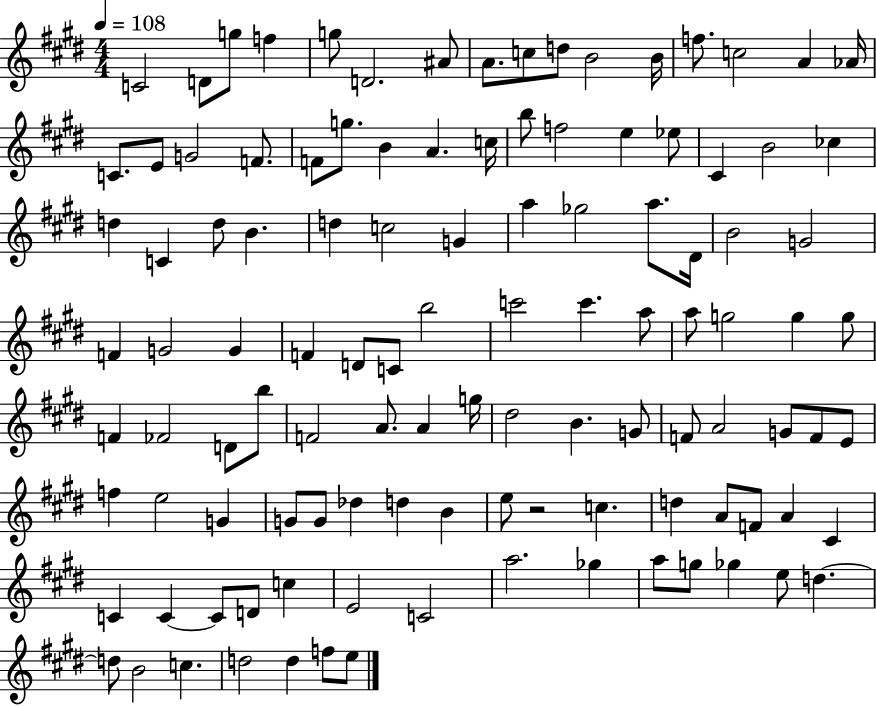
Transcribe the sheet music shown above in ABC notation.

X:1
T:
M:4/4
L:1/8
Q:1/4=108
K:E
=C4 =D =g =f2 | =g =D6 ^A | A3/2 =c =d B4 B/2 | =f3/2 =c4 A2 _A/2 |
=C3/2 E =G4 =F3/2 | =F =g3/2 B2 A3 =c/2 | b =f4 e2 _e | C2 B4 _c2 |
=d2 =C2 =d B3 | =d2 =c4 =G2 | a2 _g4 a3/2 D/2 | B4 =G4 |
=F2 =G4 =G2 | =F2 =D =C b4 | =c'4 =c'3 a | a =g4 =g2 =g |
=F2 _F4 =D b | =F4 A3/2 A2 =g/2 | d4 B3 =G | =F A4 =G =F E |
=f2 e4 =G2 | =G =G _d2 =d2 B2 | e z4 =c3 | =d2 A =F A2 C2 |
=C2 =C2- =C =D =c2 | E4 =C4 | a6 _g2 | a =g _g2 e =d3- |
=d B4 =c3 | =d4 =d2 =f e |]